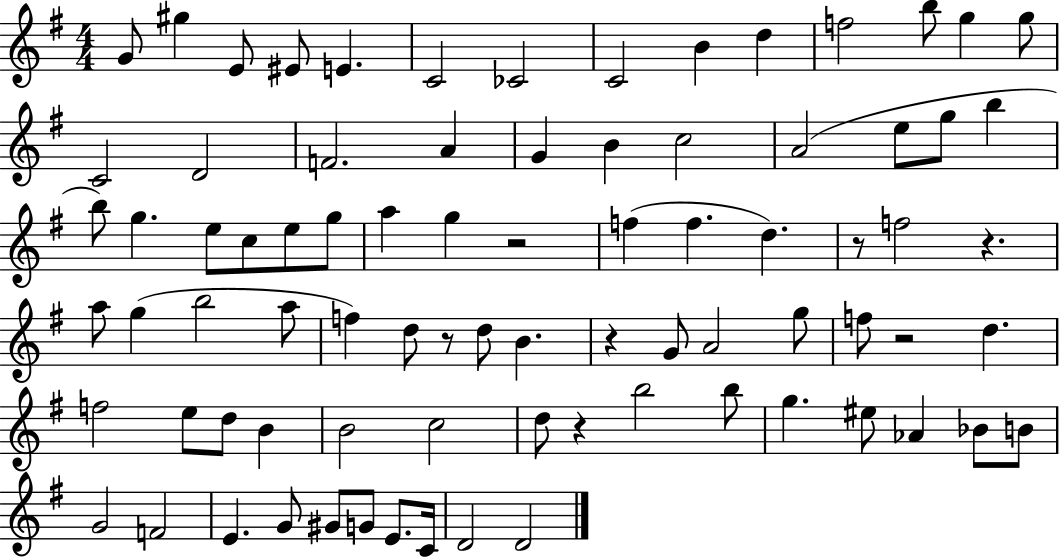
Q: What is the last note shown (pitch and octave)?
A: D4